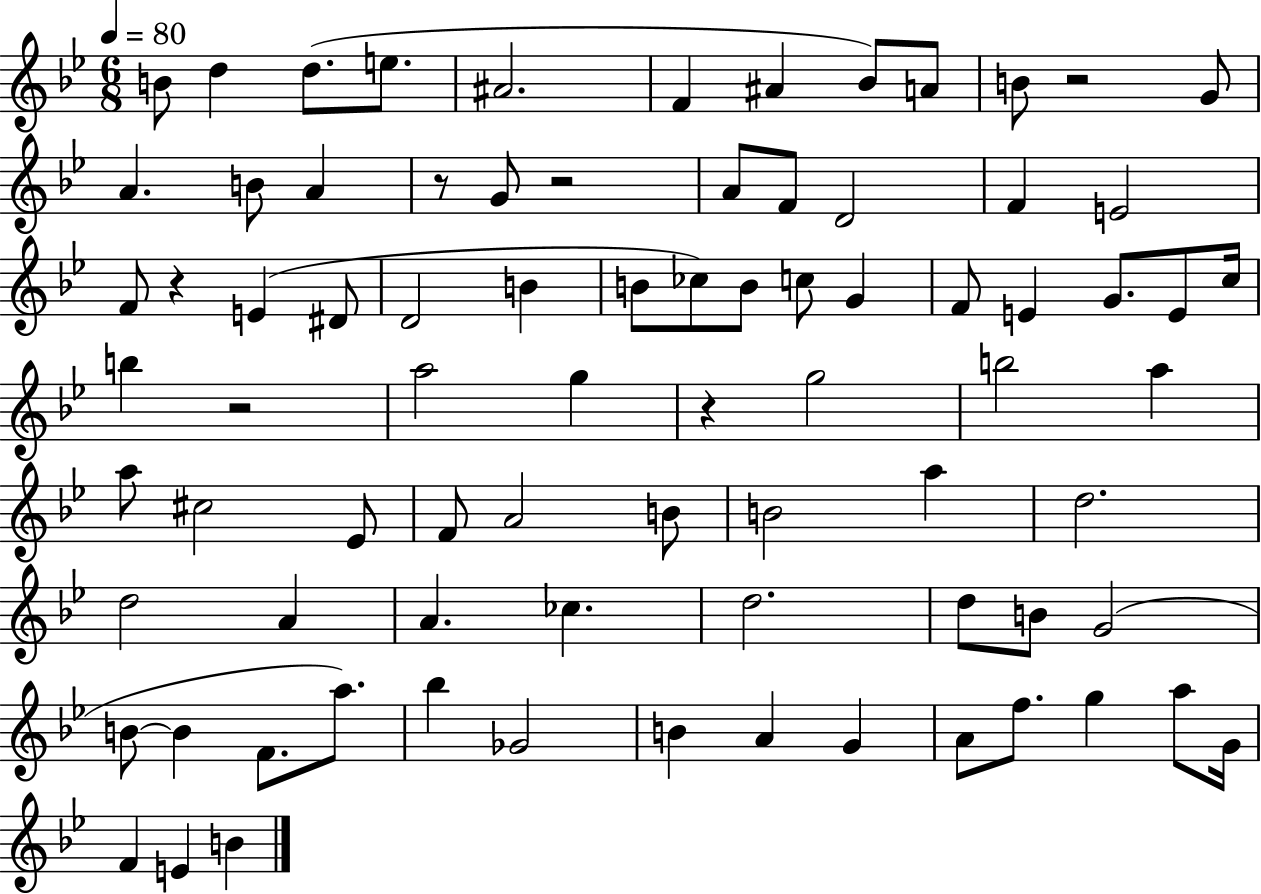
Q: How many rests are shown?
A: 6